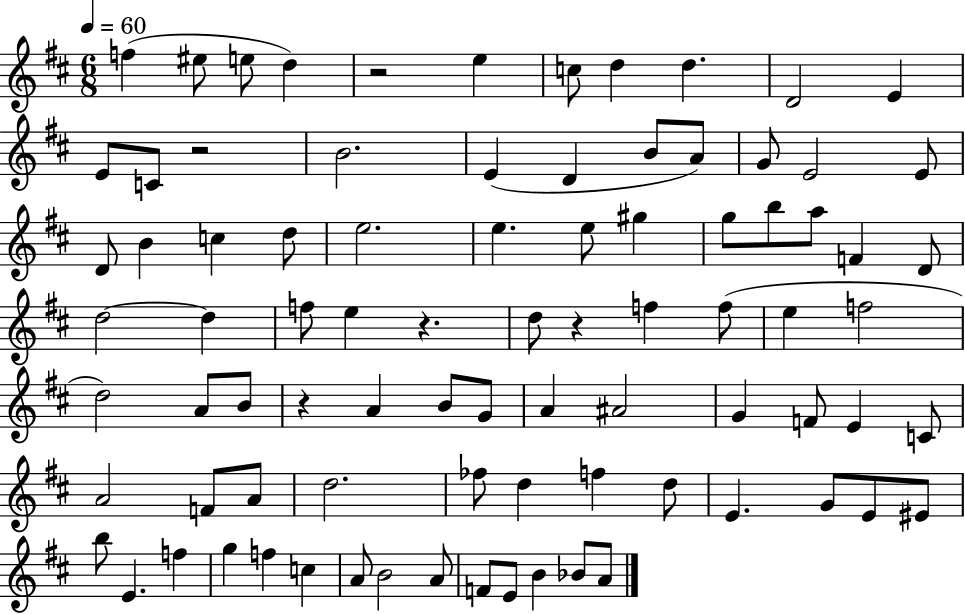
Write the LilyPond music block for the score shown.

{
  \clef treble
  \numericTimeSignature
  \time 6/8
  \key d \major
  \tempo 4 = 60
  f''4( eis''8 e''8 d''4) | r2 e''4 | c''8 d''4 d''4. | d'2 e'4 | \break e'8 c'8 r2 | b'2. | e'4( d'4 b'8 a'8) | g'8 e'2 e'8 | \break d'8 b'4 c''4 d''8 | e''2. | e''4. e''8 gis''4 | g''8 b''8 a''8 f'4 d'8 | \break d''2~ d''4 | f''8 e''4 r4. | d''8 r4 f''4 f''8( | e''4 f''2 | \break d''2) a'8 b'8 | r4 a'4 b'8 g'8 | a'4 ais'2 | g'4 f'8 e'4 c'8 | \break a'2 f'8 a'8 | d''2. | fes''8 d''4 f''4 d''8 | e'4. g'8 e'8 eis'8 | \break b''8 e'4. f''4 | g''4 f''4 c''4 | a'8 b'2 a'8 | f'8 e'8 b'4 bes'8 a'8 | \break \bar "|."
}